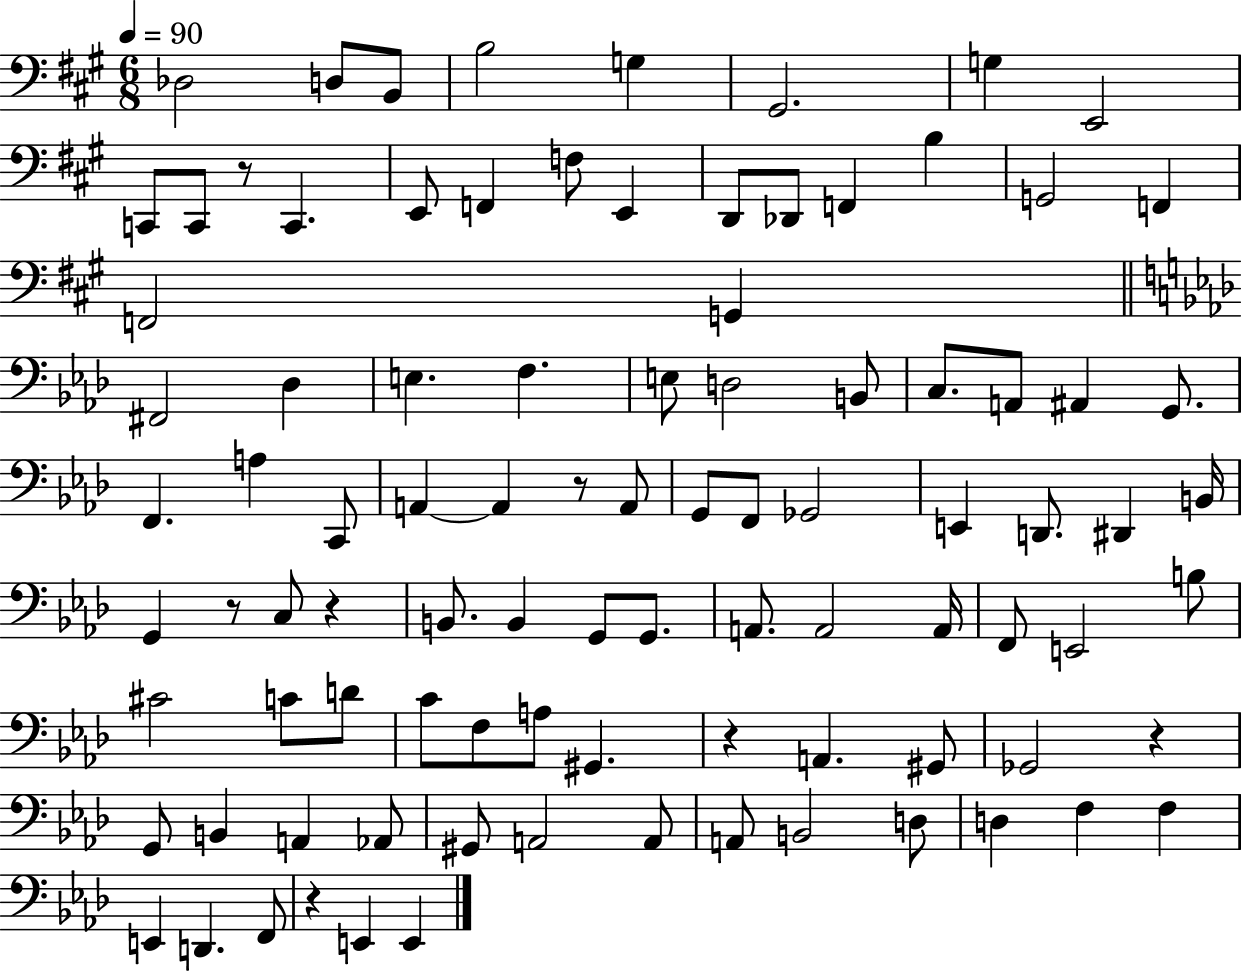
{
  \clef bass
  \numericTimeSignature
  \time 6/8
  \key a \major
  \tempo 4 = 90
  des2 d8 b,8 | b2 g4 | gis,2. | g4 e,2 | \break c,8 c,8 r8 c,4. | e,8 f,4 f8 e,4 | d,8 des,8 f,4 b4 | g,2 f,4 | \break f,2 g,4 | \bar "||" \break \key f \minor fis,2 des4 | e4. f4. | e8 d2 b,8 | c8. a,8 ais,4 g,8. | \break f,4. a4 c,8 | a,4~ a,4 r8 a,8 | g,8 f,8 ges,2 | e,4 d,8. dis,4 b,16 | \break g,4 r8 c8 r4 | b,8. b,4 g,8 g,8. | a,8. a,2 a,16 | f,8 e,2 b8 | \break cis'2 c'8 d'8 | c'8 f8 a8 gis,4. | r4 a,4. gis,8 | ges,2 r4 | \break g,8 b,4 a,4 aes,8 | gis,8 a,2 a,8 | a,8 b,2 d8 | d4 f4 f4 | \break e,4 d,4. f,8 | r4 e,4 e,4 | \bar "|."
}